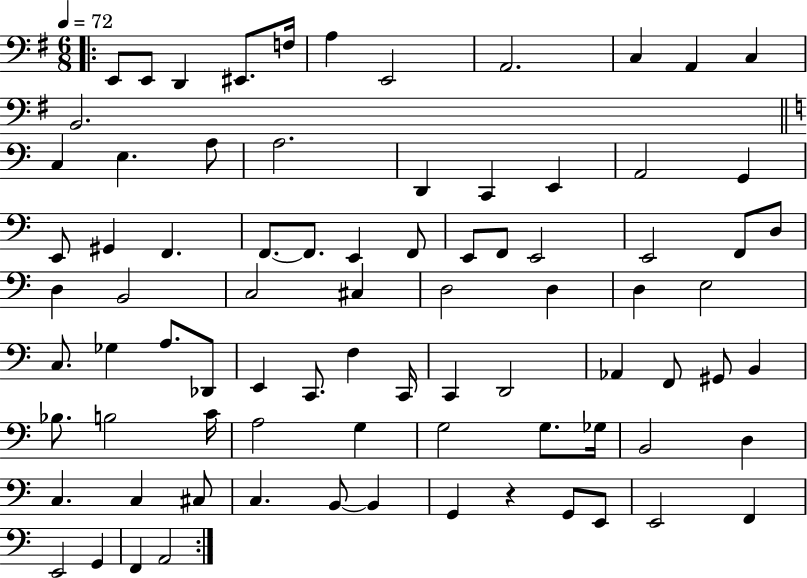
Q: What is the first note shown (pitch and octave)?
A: E2